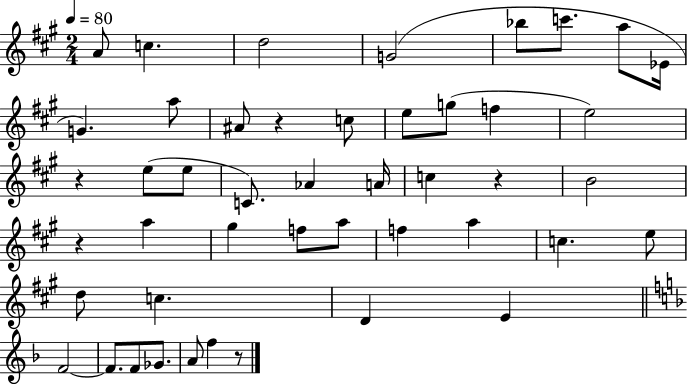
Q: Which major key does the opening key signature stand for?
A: A major